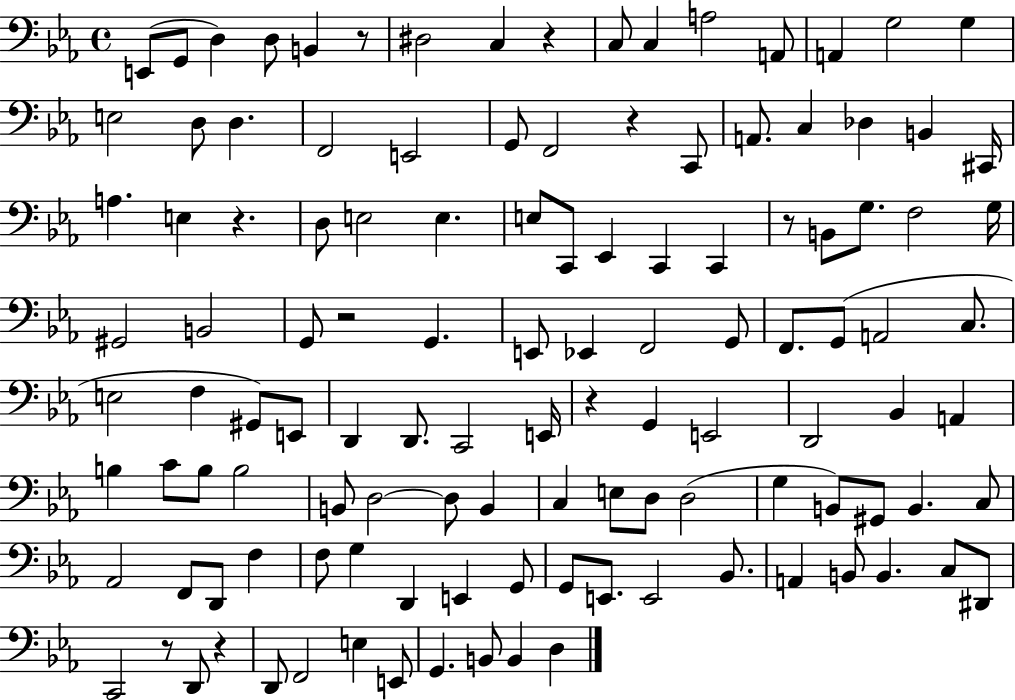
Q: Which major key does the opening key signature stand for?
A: Eb major